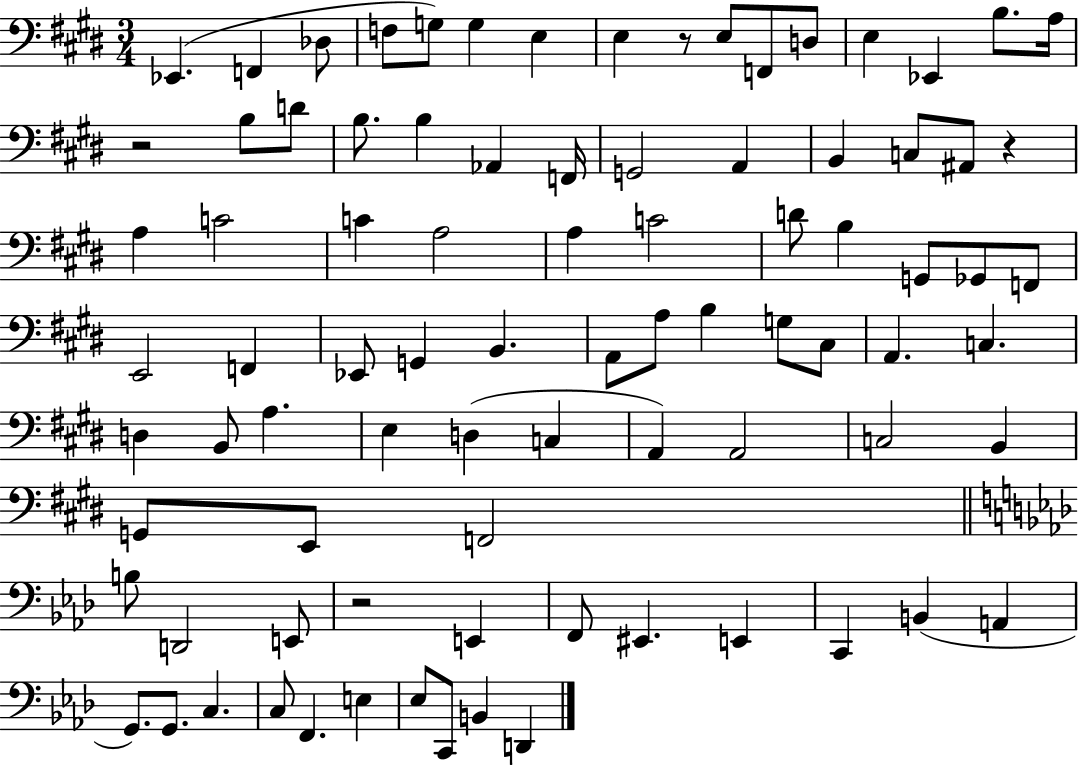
{
  \clef bass
  \numericTimeSignature
  \time 3/4
  \key e \major
  ees,4.( f,4 des8 | f8 g8) g4 e4 | e4 r8 e8 f,8 d8 | e4 ees,4 b8. a16 | \break r2 b8 d'8 | b8. b4 aes,4 f,16 | g,2 a,4 | b,4 c8 ais,8 r4 | \break a4 c'2 | c'4 a2 | a4 c'2 | d'8 b4 g,8 ges,8 f,8 | \break e,2 f,4 | ees,8 g,4 b,4. | a,8 a8 b4 g8 cis8 | a,4. c4. | \break d4 b,8 a4. | e4 d4( c4 | a,4) a,2 | c2 b,4 | \break g,8 e,8 f,2 | \bar "||" \break \key f \minor b8 d,2 e,8 | r2 e,4 | f,8 eis,4. e,4 | c,4 b,4( a,4 | \break g,8.) g,8. c4. | c8 f,4. e4 | ees8 c,8 b,4 d,4 | \bar "|."
}